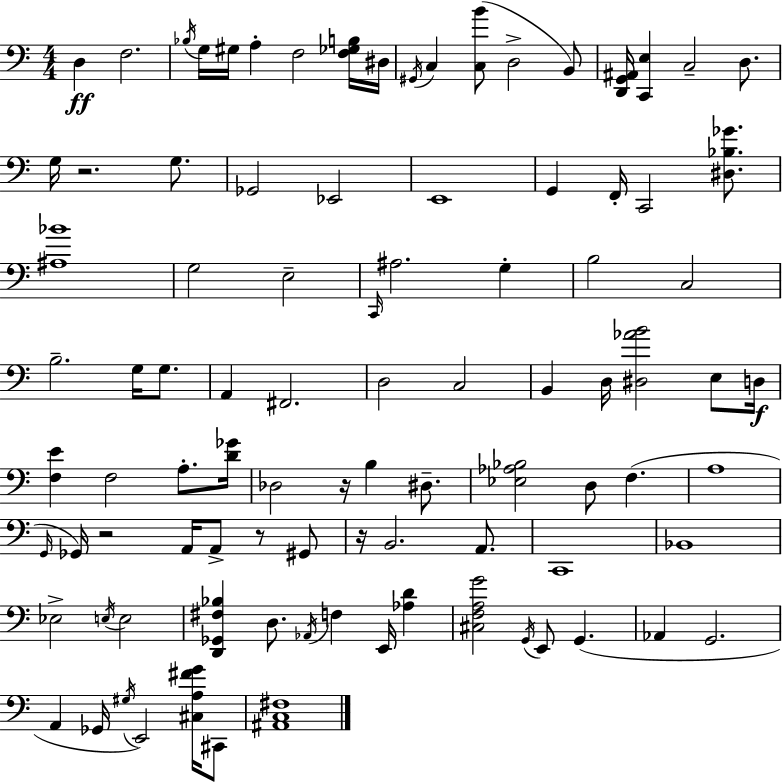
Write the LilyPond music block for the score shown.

{
  \clef bass
  \numericTimeSignature
  \time 4/4
  \key c \major
  d4\ff f2. | \acciaccatura { bes16 } g16 gis16 a4-. f2 <f ges b>16 dis16 | \acciaccatura { gis,16 } c4 <c b'>8( d2-> b,8) | <d, g, ais,>16 <c, e>4 c2-- d8. | \break g16 r2. g8. | ges,2 ees,2 | e,1 | g,4 f,16-. c,2 <dis bes ges'>8. | \break <ais bes'>1 | g2 e2-- | \grace { c,16 } ais2. g4-. | b2 c2 | \break b2.-- g16 g8. | a,4 fis,2. | d2 c2 | b,4 d16 <dis aes' b'>2 e8 d16\f | \break <f e'>4 f2 a8.-. <d' ges'>16 | des2 r16 b4 dis8.-- | <ees aes bes>2 d8 f4.( | a1 | \break \grace { g,16 } ges,16) r2 a,16 a,8-> r8 gis,8 | r16 b,2. a,8. | c,1 | bes,1 | \break ees2-> \acciaccatura { e16 } e2 | <d, ges, fis bes>4 d8. \acciaccatura { aes,16 } f4 e,16 <aes d'>4 | <cis f a g'>2 \acciaccatura { g,16 } e,8 g,4.( | aes,4 g,2. | \break a,4 ges,16 \acciaccatura { gis16 }) e,2 <cis a fis' g'>16 cis,8 | <ais, c fis>1 | \bar "|."
}